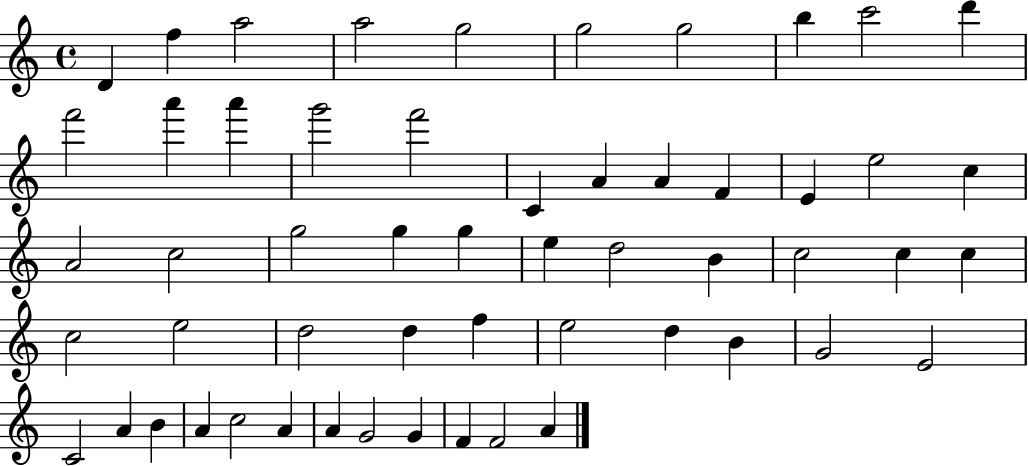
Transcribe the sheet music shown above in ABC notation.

X:1
T:
M:C
L:1/8
K:C
D2 f2 a4 | a4 g4 | g4 g4 | b2 c'4 d'2 |
f'4 a'2 a'2 | g'4 f'4 | C2 A2 A2 F2 | E2 e4 c2 |
A4 c4 | g4 g2 g2 | e2 d4 B2 | c4 c2 c2 |
c4 e4 | d4 d2 f2 | e4 d2 B2 | G4 E4 |
C4 A2 B2 | A2 c4 A2 | A2 G4 G2 | F2 F4 A2 |]